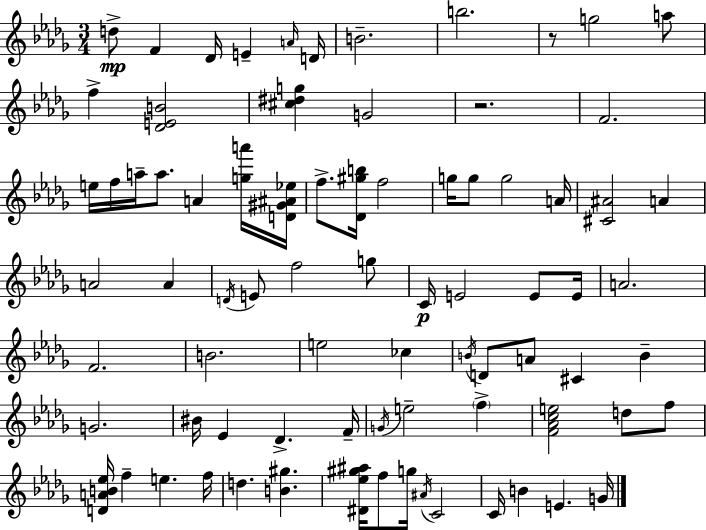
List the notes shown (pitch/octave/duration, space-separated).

D5/e F4/q Db4/s E4/q {A4/s} D4/s B4/h. B5/h. R/e G5/h A5/e F5/q [Db4,E4,B4]/h [C#5,D#5,G5]/q G4/h R/h. F4/h. E5/s F5/s A5/s A5/e. A4/q [G5,A6]/s [D4,G#4,A#4,Eb5]/s F5/e. [Db4,G#5,B5]/s F5/h G5/s G5/e G5/h A4/s [C#4,A#4]/h A4/q A4/h A4/q {D4/s} E4/e F5/h G5/e C4/s E4/h E4/e E4/s A4/h. F4/h. B4/h. E5/h Cb5/q {B4/s} D4/e A4/e C#4/q B4/q G4/h. B#4/s Eb4/q Db4/q. F4/s {G4/s} E5/h F5/q [F4,Ab4,C5,E5]/h D5/e F5/e [D4,A4,B4,Eb5]/s F5/q E5/q. F5/s D5/q. [B4,G#5]/q. [D#4,Eb5,G#5,A#5]/s F5/e G5/s {A#4/s} C4/h C4/s B4/q E4/q. G4/s